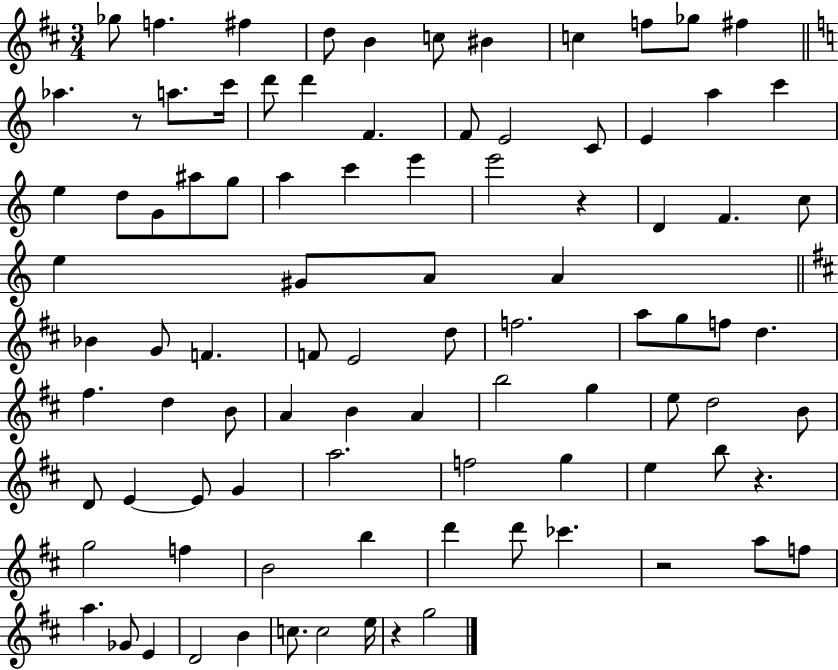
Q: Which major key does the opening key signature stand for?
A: D major